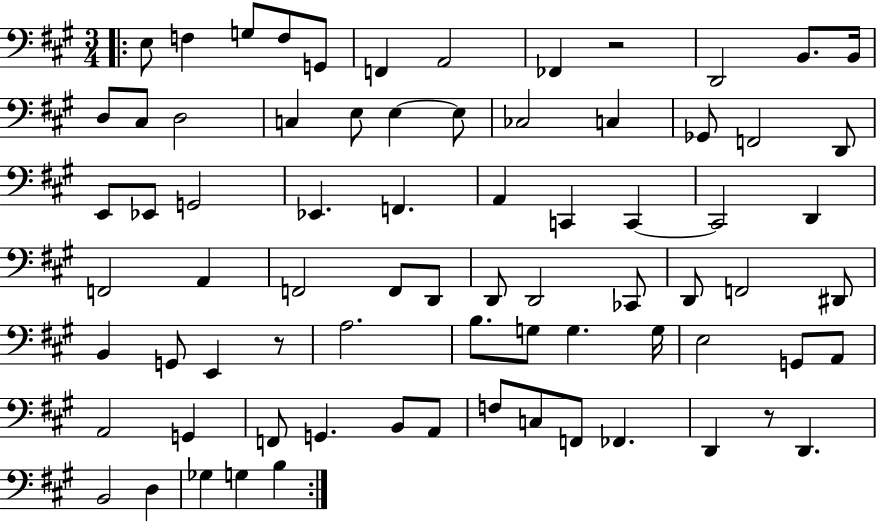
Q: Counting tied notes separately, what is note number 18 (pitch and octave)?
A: E3